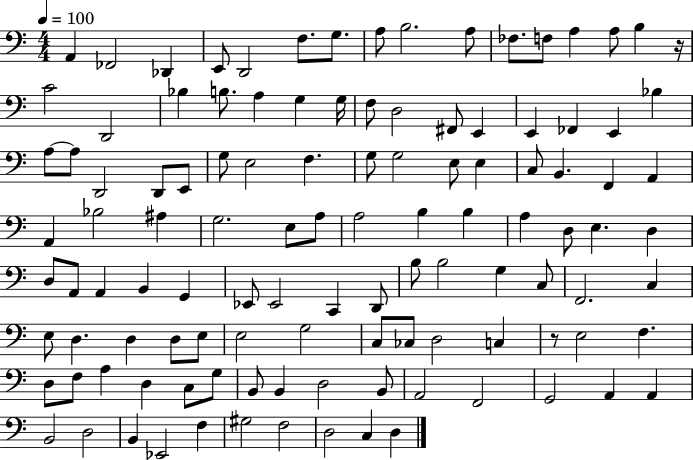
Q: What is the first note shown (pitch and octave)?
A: A2